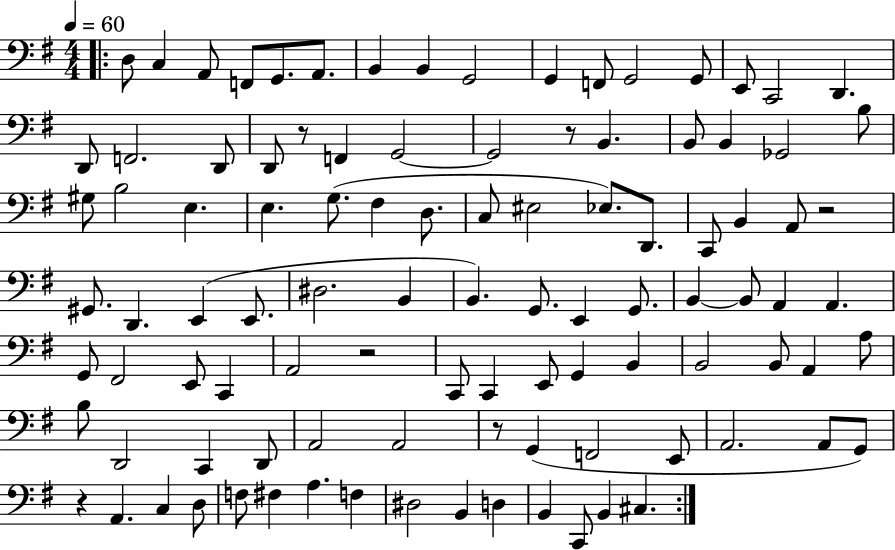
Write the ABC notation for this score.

X:1
T:
M:4/4
L:1/8
Q:1/4=60
K:G clef=bass
|: D, C,2 A,, =F,, G,,3/2 A,,3/2 | B,,2 B,,2 G,,4 | G,,2 =F,, G,,4 G,, | E,, C,,4 D,,3 |
D,, =F,,6 D,, | D,, z =F,,2 G,,4- | G,,4 z B,,3 | B,, B,,2 _G,,4 B, |
^G, B,4 E,3 | E,3 (G,3/2 F,2 D,3/2 | C, ^E,4 _E,3/2) D,,3/2 | C,, B,,2 A,, z4 |
^G,,3/2 D,,3 (E,,2 E,,3/2 | ^D,6 B,,2 | B,,3) G,,3/2 E,,2 G,,3/2 | B,,2- B,, A,,2 A,,3 |
G,, F,,4 E,, C,,2 | A,,4 z4 | C,, C,,2 E,, G,,2 B,,2 | B,,4 B,, A,,2 A, |
B, D,,4 C,,2 D,, | A,,4 A,,4 | z (G,,2 =F,,4 E,, | A,,6 A,, G,,) |
z2 A,,3 C,2 D, | =F, ^F,2 A,3 =F,2 | ^D,4 B,,2 =D,2 | B,,2 C,, B,,2 ^C,3 :|